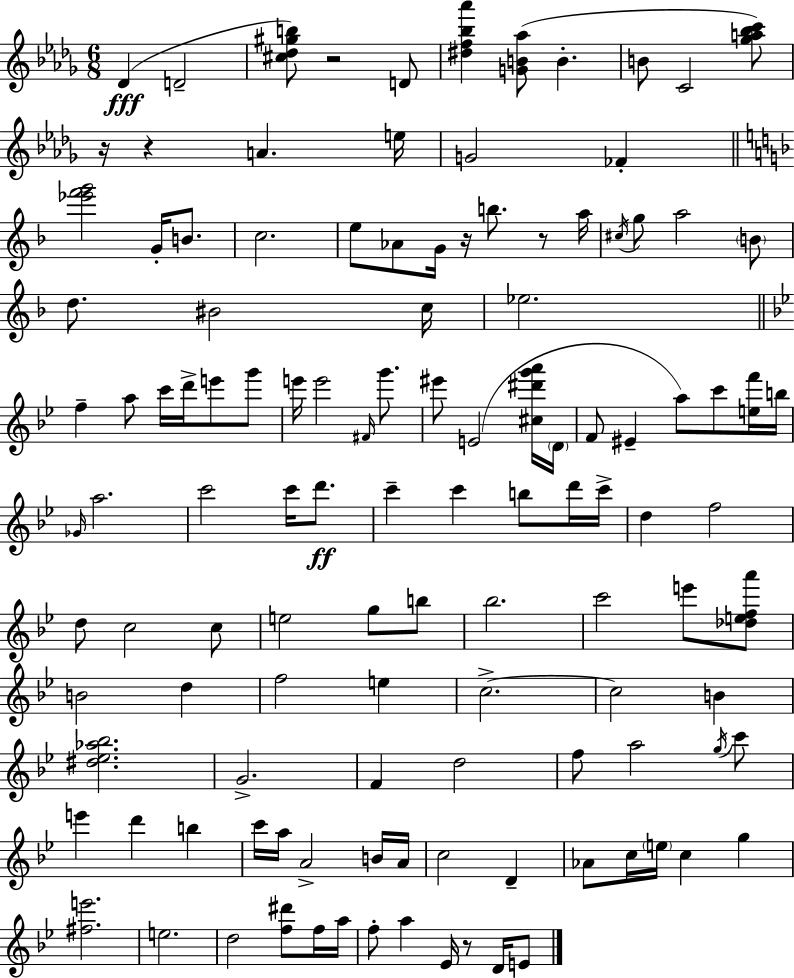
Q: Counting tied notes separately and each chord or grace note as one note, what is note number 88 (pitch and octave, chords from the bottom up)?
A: C6